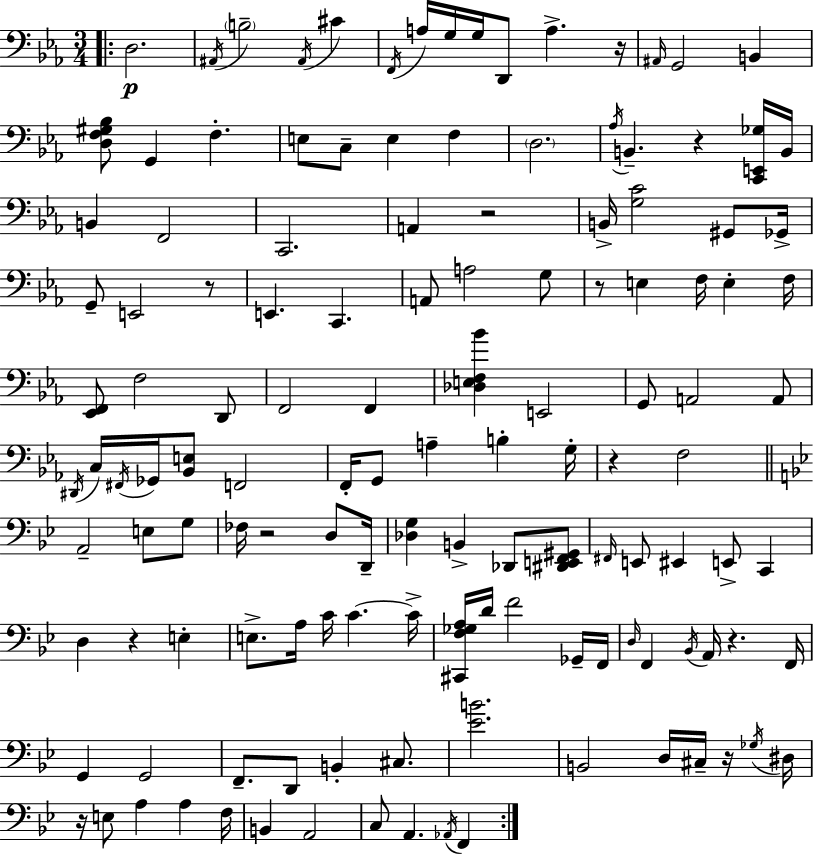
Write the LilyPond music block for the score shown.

{
  \clef bass
  \numericTimeSignature
  \time 3/4
  \key c \minor
  \repeat volta 2 { \bar ".|:" d2.\p | \acciaccatura { ais,16 } \parenthesize b2-- \acciaccatura { ais,16 } cis'4 | \acciaccatura { f,16 } a16 g16 g16 d,8 a4.-> r16 | \grace { ais,16 } g,2 b,4 | \break <d f gis bes>8 g,4 f4.-. | e8 c8-- e4 f4 | \parenthesize d2. | \acciaccatura { aes16 } b,4.-- r4 <c, e, ges>16 b,16 | \break b,4 f,2 | c,2. | a,4 r2 | b,16-> <g c'>2 gis,8 ges,16-> | \break g,8-- e,2 r8 | e,4. c,4. | a,8 a2 g8 | r8 e4 f16 e4-. f16 | \break <ees, f,>8 f2 d,8 | f,2 f,4 | <des e f bes'>4 e,2 | g,8 a,2 a,8 | \break \acciaccatura { dis,16 } c16 \acciaccatura { fis,16 } ges,16 <bes, e>8 f,2 | f,16-. g,8 a4-- b4-. g16-. | r4 f2 | \bar "||" \break \key bes \major a,2-- e8 g8 | fes16 r2 d8 d,16-- | <des g>4 b,4-> des,8 <dis, e, f, gis,>8 | \grace { fis,16 } e,8 eis,4 e,8-> c,4 | \break d4 r4 e4-. | e8.-> a16 c'16 c'4.~ c'16-> | <cis, f ges a>16 d'16 f'2 ges,16-- f,16 | \grace { d16 } f,4 \acciaccatura { bes,16 } a,16 r4. f,16 | \break g,4 g,2 | f,8.-- d,8 b,4-. cis8. | <ees' b'>2. | b,2 d16 cis16-- r16 \acciaccatura { ges16 } dis16 | \break r16 e8 a4 a4 f16 | b,4 a,2 | c8 a,4. \acciaccatura { aes,16 } f,4 | }
}